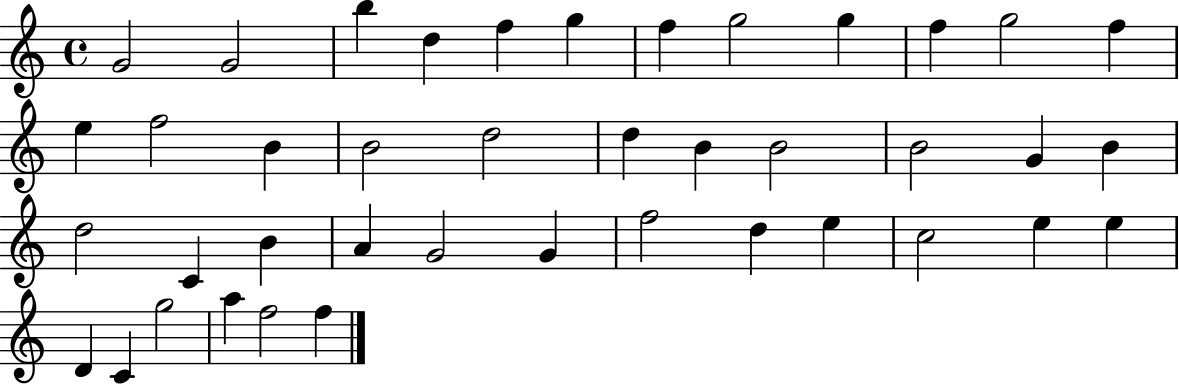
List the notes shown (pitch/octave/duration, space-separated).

G4/h G4/h B5/q D5/q F5/q G5/q F5/q G5/h G5/q F5/q G5/h F5/q E5/q F5/h B4/q B4/h D5/h D5/q B4/q B4/h B4/h G4/q B4/q D5/h C4/q B4/q A4/q G4/h G4/q F5/h D5/q E5/q C5/h E5/q E5/q D4/q C4/q G5/h A5/q F5/h F5/q